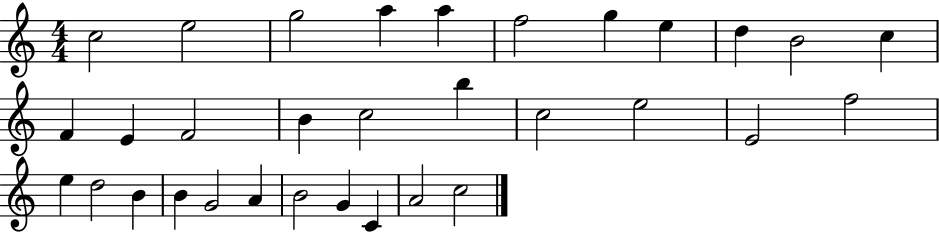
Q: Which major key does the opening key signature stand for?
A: C major